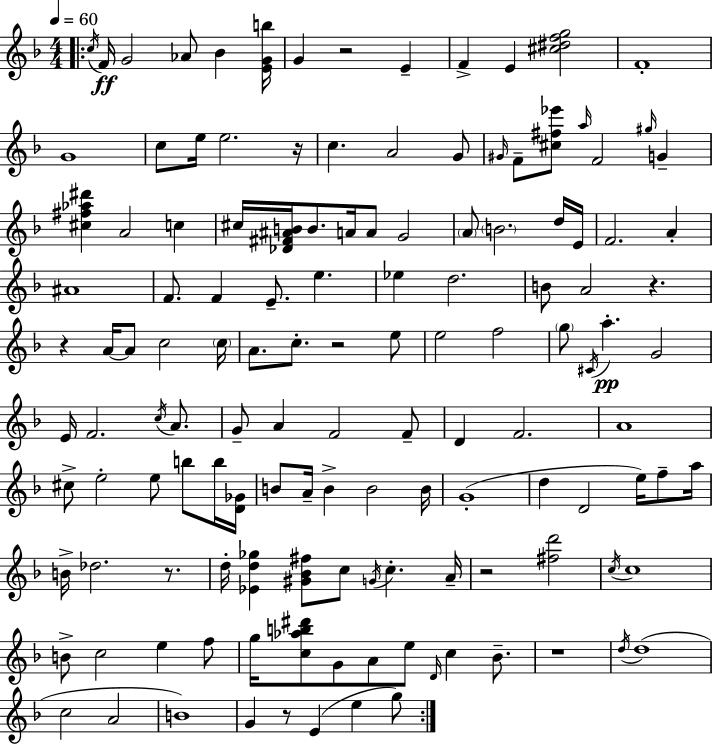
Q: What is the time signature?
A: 4/4